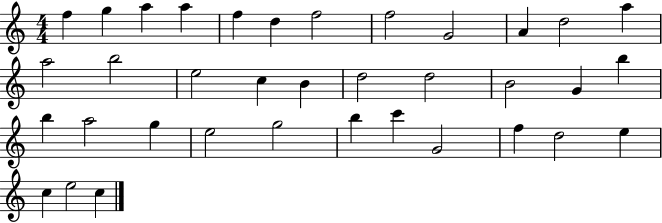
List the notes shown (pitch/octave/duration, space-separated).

F5/q G5/q A5/q A5/q F5/q D5/q F5/h F5/h G4/h A4/q D5/h A5/q A5/h B5/h E5/h C5/q B4/q D5/h D5/h B4/h G4/q B5/q B5/q A5/h G5/q E5/h G5/h B5/q C6/q G4/h F5/q D5/h E5/q C5/q E5/h C5/q